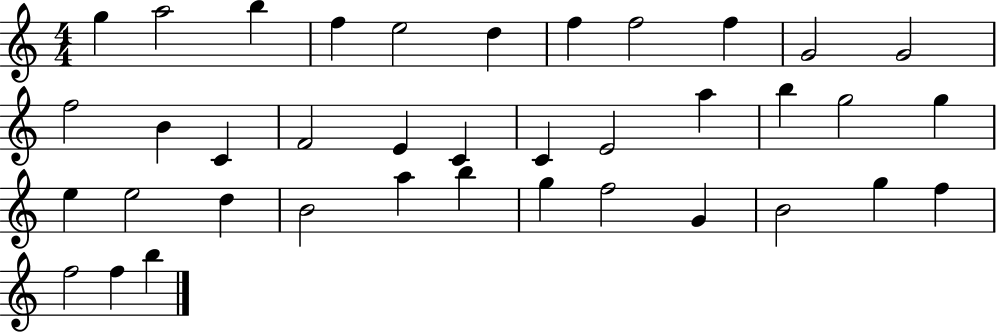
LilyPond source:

{
  \clef treble
  \numericTimeSignature
  \time 4/4
  \key c \major
  g''4 a''2 b''4 | f''4 e''2 d''4 | f''4 f''2 f''4 | g'2 g'2 | \break f''2 b'4 c'4 | f'2 e'4 c'4 | c'4 e'2 a''4 | b''4 g''2 g''4 | \break e''4 e''2 d''4 | b'2 a''4 b''4 | g''4 f''2 g'4 | b'2 g''4 f''4 | \break f''2 f''4 b''4 | \bar "|."
}